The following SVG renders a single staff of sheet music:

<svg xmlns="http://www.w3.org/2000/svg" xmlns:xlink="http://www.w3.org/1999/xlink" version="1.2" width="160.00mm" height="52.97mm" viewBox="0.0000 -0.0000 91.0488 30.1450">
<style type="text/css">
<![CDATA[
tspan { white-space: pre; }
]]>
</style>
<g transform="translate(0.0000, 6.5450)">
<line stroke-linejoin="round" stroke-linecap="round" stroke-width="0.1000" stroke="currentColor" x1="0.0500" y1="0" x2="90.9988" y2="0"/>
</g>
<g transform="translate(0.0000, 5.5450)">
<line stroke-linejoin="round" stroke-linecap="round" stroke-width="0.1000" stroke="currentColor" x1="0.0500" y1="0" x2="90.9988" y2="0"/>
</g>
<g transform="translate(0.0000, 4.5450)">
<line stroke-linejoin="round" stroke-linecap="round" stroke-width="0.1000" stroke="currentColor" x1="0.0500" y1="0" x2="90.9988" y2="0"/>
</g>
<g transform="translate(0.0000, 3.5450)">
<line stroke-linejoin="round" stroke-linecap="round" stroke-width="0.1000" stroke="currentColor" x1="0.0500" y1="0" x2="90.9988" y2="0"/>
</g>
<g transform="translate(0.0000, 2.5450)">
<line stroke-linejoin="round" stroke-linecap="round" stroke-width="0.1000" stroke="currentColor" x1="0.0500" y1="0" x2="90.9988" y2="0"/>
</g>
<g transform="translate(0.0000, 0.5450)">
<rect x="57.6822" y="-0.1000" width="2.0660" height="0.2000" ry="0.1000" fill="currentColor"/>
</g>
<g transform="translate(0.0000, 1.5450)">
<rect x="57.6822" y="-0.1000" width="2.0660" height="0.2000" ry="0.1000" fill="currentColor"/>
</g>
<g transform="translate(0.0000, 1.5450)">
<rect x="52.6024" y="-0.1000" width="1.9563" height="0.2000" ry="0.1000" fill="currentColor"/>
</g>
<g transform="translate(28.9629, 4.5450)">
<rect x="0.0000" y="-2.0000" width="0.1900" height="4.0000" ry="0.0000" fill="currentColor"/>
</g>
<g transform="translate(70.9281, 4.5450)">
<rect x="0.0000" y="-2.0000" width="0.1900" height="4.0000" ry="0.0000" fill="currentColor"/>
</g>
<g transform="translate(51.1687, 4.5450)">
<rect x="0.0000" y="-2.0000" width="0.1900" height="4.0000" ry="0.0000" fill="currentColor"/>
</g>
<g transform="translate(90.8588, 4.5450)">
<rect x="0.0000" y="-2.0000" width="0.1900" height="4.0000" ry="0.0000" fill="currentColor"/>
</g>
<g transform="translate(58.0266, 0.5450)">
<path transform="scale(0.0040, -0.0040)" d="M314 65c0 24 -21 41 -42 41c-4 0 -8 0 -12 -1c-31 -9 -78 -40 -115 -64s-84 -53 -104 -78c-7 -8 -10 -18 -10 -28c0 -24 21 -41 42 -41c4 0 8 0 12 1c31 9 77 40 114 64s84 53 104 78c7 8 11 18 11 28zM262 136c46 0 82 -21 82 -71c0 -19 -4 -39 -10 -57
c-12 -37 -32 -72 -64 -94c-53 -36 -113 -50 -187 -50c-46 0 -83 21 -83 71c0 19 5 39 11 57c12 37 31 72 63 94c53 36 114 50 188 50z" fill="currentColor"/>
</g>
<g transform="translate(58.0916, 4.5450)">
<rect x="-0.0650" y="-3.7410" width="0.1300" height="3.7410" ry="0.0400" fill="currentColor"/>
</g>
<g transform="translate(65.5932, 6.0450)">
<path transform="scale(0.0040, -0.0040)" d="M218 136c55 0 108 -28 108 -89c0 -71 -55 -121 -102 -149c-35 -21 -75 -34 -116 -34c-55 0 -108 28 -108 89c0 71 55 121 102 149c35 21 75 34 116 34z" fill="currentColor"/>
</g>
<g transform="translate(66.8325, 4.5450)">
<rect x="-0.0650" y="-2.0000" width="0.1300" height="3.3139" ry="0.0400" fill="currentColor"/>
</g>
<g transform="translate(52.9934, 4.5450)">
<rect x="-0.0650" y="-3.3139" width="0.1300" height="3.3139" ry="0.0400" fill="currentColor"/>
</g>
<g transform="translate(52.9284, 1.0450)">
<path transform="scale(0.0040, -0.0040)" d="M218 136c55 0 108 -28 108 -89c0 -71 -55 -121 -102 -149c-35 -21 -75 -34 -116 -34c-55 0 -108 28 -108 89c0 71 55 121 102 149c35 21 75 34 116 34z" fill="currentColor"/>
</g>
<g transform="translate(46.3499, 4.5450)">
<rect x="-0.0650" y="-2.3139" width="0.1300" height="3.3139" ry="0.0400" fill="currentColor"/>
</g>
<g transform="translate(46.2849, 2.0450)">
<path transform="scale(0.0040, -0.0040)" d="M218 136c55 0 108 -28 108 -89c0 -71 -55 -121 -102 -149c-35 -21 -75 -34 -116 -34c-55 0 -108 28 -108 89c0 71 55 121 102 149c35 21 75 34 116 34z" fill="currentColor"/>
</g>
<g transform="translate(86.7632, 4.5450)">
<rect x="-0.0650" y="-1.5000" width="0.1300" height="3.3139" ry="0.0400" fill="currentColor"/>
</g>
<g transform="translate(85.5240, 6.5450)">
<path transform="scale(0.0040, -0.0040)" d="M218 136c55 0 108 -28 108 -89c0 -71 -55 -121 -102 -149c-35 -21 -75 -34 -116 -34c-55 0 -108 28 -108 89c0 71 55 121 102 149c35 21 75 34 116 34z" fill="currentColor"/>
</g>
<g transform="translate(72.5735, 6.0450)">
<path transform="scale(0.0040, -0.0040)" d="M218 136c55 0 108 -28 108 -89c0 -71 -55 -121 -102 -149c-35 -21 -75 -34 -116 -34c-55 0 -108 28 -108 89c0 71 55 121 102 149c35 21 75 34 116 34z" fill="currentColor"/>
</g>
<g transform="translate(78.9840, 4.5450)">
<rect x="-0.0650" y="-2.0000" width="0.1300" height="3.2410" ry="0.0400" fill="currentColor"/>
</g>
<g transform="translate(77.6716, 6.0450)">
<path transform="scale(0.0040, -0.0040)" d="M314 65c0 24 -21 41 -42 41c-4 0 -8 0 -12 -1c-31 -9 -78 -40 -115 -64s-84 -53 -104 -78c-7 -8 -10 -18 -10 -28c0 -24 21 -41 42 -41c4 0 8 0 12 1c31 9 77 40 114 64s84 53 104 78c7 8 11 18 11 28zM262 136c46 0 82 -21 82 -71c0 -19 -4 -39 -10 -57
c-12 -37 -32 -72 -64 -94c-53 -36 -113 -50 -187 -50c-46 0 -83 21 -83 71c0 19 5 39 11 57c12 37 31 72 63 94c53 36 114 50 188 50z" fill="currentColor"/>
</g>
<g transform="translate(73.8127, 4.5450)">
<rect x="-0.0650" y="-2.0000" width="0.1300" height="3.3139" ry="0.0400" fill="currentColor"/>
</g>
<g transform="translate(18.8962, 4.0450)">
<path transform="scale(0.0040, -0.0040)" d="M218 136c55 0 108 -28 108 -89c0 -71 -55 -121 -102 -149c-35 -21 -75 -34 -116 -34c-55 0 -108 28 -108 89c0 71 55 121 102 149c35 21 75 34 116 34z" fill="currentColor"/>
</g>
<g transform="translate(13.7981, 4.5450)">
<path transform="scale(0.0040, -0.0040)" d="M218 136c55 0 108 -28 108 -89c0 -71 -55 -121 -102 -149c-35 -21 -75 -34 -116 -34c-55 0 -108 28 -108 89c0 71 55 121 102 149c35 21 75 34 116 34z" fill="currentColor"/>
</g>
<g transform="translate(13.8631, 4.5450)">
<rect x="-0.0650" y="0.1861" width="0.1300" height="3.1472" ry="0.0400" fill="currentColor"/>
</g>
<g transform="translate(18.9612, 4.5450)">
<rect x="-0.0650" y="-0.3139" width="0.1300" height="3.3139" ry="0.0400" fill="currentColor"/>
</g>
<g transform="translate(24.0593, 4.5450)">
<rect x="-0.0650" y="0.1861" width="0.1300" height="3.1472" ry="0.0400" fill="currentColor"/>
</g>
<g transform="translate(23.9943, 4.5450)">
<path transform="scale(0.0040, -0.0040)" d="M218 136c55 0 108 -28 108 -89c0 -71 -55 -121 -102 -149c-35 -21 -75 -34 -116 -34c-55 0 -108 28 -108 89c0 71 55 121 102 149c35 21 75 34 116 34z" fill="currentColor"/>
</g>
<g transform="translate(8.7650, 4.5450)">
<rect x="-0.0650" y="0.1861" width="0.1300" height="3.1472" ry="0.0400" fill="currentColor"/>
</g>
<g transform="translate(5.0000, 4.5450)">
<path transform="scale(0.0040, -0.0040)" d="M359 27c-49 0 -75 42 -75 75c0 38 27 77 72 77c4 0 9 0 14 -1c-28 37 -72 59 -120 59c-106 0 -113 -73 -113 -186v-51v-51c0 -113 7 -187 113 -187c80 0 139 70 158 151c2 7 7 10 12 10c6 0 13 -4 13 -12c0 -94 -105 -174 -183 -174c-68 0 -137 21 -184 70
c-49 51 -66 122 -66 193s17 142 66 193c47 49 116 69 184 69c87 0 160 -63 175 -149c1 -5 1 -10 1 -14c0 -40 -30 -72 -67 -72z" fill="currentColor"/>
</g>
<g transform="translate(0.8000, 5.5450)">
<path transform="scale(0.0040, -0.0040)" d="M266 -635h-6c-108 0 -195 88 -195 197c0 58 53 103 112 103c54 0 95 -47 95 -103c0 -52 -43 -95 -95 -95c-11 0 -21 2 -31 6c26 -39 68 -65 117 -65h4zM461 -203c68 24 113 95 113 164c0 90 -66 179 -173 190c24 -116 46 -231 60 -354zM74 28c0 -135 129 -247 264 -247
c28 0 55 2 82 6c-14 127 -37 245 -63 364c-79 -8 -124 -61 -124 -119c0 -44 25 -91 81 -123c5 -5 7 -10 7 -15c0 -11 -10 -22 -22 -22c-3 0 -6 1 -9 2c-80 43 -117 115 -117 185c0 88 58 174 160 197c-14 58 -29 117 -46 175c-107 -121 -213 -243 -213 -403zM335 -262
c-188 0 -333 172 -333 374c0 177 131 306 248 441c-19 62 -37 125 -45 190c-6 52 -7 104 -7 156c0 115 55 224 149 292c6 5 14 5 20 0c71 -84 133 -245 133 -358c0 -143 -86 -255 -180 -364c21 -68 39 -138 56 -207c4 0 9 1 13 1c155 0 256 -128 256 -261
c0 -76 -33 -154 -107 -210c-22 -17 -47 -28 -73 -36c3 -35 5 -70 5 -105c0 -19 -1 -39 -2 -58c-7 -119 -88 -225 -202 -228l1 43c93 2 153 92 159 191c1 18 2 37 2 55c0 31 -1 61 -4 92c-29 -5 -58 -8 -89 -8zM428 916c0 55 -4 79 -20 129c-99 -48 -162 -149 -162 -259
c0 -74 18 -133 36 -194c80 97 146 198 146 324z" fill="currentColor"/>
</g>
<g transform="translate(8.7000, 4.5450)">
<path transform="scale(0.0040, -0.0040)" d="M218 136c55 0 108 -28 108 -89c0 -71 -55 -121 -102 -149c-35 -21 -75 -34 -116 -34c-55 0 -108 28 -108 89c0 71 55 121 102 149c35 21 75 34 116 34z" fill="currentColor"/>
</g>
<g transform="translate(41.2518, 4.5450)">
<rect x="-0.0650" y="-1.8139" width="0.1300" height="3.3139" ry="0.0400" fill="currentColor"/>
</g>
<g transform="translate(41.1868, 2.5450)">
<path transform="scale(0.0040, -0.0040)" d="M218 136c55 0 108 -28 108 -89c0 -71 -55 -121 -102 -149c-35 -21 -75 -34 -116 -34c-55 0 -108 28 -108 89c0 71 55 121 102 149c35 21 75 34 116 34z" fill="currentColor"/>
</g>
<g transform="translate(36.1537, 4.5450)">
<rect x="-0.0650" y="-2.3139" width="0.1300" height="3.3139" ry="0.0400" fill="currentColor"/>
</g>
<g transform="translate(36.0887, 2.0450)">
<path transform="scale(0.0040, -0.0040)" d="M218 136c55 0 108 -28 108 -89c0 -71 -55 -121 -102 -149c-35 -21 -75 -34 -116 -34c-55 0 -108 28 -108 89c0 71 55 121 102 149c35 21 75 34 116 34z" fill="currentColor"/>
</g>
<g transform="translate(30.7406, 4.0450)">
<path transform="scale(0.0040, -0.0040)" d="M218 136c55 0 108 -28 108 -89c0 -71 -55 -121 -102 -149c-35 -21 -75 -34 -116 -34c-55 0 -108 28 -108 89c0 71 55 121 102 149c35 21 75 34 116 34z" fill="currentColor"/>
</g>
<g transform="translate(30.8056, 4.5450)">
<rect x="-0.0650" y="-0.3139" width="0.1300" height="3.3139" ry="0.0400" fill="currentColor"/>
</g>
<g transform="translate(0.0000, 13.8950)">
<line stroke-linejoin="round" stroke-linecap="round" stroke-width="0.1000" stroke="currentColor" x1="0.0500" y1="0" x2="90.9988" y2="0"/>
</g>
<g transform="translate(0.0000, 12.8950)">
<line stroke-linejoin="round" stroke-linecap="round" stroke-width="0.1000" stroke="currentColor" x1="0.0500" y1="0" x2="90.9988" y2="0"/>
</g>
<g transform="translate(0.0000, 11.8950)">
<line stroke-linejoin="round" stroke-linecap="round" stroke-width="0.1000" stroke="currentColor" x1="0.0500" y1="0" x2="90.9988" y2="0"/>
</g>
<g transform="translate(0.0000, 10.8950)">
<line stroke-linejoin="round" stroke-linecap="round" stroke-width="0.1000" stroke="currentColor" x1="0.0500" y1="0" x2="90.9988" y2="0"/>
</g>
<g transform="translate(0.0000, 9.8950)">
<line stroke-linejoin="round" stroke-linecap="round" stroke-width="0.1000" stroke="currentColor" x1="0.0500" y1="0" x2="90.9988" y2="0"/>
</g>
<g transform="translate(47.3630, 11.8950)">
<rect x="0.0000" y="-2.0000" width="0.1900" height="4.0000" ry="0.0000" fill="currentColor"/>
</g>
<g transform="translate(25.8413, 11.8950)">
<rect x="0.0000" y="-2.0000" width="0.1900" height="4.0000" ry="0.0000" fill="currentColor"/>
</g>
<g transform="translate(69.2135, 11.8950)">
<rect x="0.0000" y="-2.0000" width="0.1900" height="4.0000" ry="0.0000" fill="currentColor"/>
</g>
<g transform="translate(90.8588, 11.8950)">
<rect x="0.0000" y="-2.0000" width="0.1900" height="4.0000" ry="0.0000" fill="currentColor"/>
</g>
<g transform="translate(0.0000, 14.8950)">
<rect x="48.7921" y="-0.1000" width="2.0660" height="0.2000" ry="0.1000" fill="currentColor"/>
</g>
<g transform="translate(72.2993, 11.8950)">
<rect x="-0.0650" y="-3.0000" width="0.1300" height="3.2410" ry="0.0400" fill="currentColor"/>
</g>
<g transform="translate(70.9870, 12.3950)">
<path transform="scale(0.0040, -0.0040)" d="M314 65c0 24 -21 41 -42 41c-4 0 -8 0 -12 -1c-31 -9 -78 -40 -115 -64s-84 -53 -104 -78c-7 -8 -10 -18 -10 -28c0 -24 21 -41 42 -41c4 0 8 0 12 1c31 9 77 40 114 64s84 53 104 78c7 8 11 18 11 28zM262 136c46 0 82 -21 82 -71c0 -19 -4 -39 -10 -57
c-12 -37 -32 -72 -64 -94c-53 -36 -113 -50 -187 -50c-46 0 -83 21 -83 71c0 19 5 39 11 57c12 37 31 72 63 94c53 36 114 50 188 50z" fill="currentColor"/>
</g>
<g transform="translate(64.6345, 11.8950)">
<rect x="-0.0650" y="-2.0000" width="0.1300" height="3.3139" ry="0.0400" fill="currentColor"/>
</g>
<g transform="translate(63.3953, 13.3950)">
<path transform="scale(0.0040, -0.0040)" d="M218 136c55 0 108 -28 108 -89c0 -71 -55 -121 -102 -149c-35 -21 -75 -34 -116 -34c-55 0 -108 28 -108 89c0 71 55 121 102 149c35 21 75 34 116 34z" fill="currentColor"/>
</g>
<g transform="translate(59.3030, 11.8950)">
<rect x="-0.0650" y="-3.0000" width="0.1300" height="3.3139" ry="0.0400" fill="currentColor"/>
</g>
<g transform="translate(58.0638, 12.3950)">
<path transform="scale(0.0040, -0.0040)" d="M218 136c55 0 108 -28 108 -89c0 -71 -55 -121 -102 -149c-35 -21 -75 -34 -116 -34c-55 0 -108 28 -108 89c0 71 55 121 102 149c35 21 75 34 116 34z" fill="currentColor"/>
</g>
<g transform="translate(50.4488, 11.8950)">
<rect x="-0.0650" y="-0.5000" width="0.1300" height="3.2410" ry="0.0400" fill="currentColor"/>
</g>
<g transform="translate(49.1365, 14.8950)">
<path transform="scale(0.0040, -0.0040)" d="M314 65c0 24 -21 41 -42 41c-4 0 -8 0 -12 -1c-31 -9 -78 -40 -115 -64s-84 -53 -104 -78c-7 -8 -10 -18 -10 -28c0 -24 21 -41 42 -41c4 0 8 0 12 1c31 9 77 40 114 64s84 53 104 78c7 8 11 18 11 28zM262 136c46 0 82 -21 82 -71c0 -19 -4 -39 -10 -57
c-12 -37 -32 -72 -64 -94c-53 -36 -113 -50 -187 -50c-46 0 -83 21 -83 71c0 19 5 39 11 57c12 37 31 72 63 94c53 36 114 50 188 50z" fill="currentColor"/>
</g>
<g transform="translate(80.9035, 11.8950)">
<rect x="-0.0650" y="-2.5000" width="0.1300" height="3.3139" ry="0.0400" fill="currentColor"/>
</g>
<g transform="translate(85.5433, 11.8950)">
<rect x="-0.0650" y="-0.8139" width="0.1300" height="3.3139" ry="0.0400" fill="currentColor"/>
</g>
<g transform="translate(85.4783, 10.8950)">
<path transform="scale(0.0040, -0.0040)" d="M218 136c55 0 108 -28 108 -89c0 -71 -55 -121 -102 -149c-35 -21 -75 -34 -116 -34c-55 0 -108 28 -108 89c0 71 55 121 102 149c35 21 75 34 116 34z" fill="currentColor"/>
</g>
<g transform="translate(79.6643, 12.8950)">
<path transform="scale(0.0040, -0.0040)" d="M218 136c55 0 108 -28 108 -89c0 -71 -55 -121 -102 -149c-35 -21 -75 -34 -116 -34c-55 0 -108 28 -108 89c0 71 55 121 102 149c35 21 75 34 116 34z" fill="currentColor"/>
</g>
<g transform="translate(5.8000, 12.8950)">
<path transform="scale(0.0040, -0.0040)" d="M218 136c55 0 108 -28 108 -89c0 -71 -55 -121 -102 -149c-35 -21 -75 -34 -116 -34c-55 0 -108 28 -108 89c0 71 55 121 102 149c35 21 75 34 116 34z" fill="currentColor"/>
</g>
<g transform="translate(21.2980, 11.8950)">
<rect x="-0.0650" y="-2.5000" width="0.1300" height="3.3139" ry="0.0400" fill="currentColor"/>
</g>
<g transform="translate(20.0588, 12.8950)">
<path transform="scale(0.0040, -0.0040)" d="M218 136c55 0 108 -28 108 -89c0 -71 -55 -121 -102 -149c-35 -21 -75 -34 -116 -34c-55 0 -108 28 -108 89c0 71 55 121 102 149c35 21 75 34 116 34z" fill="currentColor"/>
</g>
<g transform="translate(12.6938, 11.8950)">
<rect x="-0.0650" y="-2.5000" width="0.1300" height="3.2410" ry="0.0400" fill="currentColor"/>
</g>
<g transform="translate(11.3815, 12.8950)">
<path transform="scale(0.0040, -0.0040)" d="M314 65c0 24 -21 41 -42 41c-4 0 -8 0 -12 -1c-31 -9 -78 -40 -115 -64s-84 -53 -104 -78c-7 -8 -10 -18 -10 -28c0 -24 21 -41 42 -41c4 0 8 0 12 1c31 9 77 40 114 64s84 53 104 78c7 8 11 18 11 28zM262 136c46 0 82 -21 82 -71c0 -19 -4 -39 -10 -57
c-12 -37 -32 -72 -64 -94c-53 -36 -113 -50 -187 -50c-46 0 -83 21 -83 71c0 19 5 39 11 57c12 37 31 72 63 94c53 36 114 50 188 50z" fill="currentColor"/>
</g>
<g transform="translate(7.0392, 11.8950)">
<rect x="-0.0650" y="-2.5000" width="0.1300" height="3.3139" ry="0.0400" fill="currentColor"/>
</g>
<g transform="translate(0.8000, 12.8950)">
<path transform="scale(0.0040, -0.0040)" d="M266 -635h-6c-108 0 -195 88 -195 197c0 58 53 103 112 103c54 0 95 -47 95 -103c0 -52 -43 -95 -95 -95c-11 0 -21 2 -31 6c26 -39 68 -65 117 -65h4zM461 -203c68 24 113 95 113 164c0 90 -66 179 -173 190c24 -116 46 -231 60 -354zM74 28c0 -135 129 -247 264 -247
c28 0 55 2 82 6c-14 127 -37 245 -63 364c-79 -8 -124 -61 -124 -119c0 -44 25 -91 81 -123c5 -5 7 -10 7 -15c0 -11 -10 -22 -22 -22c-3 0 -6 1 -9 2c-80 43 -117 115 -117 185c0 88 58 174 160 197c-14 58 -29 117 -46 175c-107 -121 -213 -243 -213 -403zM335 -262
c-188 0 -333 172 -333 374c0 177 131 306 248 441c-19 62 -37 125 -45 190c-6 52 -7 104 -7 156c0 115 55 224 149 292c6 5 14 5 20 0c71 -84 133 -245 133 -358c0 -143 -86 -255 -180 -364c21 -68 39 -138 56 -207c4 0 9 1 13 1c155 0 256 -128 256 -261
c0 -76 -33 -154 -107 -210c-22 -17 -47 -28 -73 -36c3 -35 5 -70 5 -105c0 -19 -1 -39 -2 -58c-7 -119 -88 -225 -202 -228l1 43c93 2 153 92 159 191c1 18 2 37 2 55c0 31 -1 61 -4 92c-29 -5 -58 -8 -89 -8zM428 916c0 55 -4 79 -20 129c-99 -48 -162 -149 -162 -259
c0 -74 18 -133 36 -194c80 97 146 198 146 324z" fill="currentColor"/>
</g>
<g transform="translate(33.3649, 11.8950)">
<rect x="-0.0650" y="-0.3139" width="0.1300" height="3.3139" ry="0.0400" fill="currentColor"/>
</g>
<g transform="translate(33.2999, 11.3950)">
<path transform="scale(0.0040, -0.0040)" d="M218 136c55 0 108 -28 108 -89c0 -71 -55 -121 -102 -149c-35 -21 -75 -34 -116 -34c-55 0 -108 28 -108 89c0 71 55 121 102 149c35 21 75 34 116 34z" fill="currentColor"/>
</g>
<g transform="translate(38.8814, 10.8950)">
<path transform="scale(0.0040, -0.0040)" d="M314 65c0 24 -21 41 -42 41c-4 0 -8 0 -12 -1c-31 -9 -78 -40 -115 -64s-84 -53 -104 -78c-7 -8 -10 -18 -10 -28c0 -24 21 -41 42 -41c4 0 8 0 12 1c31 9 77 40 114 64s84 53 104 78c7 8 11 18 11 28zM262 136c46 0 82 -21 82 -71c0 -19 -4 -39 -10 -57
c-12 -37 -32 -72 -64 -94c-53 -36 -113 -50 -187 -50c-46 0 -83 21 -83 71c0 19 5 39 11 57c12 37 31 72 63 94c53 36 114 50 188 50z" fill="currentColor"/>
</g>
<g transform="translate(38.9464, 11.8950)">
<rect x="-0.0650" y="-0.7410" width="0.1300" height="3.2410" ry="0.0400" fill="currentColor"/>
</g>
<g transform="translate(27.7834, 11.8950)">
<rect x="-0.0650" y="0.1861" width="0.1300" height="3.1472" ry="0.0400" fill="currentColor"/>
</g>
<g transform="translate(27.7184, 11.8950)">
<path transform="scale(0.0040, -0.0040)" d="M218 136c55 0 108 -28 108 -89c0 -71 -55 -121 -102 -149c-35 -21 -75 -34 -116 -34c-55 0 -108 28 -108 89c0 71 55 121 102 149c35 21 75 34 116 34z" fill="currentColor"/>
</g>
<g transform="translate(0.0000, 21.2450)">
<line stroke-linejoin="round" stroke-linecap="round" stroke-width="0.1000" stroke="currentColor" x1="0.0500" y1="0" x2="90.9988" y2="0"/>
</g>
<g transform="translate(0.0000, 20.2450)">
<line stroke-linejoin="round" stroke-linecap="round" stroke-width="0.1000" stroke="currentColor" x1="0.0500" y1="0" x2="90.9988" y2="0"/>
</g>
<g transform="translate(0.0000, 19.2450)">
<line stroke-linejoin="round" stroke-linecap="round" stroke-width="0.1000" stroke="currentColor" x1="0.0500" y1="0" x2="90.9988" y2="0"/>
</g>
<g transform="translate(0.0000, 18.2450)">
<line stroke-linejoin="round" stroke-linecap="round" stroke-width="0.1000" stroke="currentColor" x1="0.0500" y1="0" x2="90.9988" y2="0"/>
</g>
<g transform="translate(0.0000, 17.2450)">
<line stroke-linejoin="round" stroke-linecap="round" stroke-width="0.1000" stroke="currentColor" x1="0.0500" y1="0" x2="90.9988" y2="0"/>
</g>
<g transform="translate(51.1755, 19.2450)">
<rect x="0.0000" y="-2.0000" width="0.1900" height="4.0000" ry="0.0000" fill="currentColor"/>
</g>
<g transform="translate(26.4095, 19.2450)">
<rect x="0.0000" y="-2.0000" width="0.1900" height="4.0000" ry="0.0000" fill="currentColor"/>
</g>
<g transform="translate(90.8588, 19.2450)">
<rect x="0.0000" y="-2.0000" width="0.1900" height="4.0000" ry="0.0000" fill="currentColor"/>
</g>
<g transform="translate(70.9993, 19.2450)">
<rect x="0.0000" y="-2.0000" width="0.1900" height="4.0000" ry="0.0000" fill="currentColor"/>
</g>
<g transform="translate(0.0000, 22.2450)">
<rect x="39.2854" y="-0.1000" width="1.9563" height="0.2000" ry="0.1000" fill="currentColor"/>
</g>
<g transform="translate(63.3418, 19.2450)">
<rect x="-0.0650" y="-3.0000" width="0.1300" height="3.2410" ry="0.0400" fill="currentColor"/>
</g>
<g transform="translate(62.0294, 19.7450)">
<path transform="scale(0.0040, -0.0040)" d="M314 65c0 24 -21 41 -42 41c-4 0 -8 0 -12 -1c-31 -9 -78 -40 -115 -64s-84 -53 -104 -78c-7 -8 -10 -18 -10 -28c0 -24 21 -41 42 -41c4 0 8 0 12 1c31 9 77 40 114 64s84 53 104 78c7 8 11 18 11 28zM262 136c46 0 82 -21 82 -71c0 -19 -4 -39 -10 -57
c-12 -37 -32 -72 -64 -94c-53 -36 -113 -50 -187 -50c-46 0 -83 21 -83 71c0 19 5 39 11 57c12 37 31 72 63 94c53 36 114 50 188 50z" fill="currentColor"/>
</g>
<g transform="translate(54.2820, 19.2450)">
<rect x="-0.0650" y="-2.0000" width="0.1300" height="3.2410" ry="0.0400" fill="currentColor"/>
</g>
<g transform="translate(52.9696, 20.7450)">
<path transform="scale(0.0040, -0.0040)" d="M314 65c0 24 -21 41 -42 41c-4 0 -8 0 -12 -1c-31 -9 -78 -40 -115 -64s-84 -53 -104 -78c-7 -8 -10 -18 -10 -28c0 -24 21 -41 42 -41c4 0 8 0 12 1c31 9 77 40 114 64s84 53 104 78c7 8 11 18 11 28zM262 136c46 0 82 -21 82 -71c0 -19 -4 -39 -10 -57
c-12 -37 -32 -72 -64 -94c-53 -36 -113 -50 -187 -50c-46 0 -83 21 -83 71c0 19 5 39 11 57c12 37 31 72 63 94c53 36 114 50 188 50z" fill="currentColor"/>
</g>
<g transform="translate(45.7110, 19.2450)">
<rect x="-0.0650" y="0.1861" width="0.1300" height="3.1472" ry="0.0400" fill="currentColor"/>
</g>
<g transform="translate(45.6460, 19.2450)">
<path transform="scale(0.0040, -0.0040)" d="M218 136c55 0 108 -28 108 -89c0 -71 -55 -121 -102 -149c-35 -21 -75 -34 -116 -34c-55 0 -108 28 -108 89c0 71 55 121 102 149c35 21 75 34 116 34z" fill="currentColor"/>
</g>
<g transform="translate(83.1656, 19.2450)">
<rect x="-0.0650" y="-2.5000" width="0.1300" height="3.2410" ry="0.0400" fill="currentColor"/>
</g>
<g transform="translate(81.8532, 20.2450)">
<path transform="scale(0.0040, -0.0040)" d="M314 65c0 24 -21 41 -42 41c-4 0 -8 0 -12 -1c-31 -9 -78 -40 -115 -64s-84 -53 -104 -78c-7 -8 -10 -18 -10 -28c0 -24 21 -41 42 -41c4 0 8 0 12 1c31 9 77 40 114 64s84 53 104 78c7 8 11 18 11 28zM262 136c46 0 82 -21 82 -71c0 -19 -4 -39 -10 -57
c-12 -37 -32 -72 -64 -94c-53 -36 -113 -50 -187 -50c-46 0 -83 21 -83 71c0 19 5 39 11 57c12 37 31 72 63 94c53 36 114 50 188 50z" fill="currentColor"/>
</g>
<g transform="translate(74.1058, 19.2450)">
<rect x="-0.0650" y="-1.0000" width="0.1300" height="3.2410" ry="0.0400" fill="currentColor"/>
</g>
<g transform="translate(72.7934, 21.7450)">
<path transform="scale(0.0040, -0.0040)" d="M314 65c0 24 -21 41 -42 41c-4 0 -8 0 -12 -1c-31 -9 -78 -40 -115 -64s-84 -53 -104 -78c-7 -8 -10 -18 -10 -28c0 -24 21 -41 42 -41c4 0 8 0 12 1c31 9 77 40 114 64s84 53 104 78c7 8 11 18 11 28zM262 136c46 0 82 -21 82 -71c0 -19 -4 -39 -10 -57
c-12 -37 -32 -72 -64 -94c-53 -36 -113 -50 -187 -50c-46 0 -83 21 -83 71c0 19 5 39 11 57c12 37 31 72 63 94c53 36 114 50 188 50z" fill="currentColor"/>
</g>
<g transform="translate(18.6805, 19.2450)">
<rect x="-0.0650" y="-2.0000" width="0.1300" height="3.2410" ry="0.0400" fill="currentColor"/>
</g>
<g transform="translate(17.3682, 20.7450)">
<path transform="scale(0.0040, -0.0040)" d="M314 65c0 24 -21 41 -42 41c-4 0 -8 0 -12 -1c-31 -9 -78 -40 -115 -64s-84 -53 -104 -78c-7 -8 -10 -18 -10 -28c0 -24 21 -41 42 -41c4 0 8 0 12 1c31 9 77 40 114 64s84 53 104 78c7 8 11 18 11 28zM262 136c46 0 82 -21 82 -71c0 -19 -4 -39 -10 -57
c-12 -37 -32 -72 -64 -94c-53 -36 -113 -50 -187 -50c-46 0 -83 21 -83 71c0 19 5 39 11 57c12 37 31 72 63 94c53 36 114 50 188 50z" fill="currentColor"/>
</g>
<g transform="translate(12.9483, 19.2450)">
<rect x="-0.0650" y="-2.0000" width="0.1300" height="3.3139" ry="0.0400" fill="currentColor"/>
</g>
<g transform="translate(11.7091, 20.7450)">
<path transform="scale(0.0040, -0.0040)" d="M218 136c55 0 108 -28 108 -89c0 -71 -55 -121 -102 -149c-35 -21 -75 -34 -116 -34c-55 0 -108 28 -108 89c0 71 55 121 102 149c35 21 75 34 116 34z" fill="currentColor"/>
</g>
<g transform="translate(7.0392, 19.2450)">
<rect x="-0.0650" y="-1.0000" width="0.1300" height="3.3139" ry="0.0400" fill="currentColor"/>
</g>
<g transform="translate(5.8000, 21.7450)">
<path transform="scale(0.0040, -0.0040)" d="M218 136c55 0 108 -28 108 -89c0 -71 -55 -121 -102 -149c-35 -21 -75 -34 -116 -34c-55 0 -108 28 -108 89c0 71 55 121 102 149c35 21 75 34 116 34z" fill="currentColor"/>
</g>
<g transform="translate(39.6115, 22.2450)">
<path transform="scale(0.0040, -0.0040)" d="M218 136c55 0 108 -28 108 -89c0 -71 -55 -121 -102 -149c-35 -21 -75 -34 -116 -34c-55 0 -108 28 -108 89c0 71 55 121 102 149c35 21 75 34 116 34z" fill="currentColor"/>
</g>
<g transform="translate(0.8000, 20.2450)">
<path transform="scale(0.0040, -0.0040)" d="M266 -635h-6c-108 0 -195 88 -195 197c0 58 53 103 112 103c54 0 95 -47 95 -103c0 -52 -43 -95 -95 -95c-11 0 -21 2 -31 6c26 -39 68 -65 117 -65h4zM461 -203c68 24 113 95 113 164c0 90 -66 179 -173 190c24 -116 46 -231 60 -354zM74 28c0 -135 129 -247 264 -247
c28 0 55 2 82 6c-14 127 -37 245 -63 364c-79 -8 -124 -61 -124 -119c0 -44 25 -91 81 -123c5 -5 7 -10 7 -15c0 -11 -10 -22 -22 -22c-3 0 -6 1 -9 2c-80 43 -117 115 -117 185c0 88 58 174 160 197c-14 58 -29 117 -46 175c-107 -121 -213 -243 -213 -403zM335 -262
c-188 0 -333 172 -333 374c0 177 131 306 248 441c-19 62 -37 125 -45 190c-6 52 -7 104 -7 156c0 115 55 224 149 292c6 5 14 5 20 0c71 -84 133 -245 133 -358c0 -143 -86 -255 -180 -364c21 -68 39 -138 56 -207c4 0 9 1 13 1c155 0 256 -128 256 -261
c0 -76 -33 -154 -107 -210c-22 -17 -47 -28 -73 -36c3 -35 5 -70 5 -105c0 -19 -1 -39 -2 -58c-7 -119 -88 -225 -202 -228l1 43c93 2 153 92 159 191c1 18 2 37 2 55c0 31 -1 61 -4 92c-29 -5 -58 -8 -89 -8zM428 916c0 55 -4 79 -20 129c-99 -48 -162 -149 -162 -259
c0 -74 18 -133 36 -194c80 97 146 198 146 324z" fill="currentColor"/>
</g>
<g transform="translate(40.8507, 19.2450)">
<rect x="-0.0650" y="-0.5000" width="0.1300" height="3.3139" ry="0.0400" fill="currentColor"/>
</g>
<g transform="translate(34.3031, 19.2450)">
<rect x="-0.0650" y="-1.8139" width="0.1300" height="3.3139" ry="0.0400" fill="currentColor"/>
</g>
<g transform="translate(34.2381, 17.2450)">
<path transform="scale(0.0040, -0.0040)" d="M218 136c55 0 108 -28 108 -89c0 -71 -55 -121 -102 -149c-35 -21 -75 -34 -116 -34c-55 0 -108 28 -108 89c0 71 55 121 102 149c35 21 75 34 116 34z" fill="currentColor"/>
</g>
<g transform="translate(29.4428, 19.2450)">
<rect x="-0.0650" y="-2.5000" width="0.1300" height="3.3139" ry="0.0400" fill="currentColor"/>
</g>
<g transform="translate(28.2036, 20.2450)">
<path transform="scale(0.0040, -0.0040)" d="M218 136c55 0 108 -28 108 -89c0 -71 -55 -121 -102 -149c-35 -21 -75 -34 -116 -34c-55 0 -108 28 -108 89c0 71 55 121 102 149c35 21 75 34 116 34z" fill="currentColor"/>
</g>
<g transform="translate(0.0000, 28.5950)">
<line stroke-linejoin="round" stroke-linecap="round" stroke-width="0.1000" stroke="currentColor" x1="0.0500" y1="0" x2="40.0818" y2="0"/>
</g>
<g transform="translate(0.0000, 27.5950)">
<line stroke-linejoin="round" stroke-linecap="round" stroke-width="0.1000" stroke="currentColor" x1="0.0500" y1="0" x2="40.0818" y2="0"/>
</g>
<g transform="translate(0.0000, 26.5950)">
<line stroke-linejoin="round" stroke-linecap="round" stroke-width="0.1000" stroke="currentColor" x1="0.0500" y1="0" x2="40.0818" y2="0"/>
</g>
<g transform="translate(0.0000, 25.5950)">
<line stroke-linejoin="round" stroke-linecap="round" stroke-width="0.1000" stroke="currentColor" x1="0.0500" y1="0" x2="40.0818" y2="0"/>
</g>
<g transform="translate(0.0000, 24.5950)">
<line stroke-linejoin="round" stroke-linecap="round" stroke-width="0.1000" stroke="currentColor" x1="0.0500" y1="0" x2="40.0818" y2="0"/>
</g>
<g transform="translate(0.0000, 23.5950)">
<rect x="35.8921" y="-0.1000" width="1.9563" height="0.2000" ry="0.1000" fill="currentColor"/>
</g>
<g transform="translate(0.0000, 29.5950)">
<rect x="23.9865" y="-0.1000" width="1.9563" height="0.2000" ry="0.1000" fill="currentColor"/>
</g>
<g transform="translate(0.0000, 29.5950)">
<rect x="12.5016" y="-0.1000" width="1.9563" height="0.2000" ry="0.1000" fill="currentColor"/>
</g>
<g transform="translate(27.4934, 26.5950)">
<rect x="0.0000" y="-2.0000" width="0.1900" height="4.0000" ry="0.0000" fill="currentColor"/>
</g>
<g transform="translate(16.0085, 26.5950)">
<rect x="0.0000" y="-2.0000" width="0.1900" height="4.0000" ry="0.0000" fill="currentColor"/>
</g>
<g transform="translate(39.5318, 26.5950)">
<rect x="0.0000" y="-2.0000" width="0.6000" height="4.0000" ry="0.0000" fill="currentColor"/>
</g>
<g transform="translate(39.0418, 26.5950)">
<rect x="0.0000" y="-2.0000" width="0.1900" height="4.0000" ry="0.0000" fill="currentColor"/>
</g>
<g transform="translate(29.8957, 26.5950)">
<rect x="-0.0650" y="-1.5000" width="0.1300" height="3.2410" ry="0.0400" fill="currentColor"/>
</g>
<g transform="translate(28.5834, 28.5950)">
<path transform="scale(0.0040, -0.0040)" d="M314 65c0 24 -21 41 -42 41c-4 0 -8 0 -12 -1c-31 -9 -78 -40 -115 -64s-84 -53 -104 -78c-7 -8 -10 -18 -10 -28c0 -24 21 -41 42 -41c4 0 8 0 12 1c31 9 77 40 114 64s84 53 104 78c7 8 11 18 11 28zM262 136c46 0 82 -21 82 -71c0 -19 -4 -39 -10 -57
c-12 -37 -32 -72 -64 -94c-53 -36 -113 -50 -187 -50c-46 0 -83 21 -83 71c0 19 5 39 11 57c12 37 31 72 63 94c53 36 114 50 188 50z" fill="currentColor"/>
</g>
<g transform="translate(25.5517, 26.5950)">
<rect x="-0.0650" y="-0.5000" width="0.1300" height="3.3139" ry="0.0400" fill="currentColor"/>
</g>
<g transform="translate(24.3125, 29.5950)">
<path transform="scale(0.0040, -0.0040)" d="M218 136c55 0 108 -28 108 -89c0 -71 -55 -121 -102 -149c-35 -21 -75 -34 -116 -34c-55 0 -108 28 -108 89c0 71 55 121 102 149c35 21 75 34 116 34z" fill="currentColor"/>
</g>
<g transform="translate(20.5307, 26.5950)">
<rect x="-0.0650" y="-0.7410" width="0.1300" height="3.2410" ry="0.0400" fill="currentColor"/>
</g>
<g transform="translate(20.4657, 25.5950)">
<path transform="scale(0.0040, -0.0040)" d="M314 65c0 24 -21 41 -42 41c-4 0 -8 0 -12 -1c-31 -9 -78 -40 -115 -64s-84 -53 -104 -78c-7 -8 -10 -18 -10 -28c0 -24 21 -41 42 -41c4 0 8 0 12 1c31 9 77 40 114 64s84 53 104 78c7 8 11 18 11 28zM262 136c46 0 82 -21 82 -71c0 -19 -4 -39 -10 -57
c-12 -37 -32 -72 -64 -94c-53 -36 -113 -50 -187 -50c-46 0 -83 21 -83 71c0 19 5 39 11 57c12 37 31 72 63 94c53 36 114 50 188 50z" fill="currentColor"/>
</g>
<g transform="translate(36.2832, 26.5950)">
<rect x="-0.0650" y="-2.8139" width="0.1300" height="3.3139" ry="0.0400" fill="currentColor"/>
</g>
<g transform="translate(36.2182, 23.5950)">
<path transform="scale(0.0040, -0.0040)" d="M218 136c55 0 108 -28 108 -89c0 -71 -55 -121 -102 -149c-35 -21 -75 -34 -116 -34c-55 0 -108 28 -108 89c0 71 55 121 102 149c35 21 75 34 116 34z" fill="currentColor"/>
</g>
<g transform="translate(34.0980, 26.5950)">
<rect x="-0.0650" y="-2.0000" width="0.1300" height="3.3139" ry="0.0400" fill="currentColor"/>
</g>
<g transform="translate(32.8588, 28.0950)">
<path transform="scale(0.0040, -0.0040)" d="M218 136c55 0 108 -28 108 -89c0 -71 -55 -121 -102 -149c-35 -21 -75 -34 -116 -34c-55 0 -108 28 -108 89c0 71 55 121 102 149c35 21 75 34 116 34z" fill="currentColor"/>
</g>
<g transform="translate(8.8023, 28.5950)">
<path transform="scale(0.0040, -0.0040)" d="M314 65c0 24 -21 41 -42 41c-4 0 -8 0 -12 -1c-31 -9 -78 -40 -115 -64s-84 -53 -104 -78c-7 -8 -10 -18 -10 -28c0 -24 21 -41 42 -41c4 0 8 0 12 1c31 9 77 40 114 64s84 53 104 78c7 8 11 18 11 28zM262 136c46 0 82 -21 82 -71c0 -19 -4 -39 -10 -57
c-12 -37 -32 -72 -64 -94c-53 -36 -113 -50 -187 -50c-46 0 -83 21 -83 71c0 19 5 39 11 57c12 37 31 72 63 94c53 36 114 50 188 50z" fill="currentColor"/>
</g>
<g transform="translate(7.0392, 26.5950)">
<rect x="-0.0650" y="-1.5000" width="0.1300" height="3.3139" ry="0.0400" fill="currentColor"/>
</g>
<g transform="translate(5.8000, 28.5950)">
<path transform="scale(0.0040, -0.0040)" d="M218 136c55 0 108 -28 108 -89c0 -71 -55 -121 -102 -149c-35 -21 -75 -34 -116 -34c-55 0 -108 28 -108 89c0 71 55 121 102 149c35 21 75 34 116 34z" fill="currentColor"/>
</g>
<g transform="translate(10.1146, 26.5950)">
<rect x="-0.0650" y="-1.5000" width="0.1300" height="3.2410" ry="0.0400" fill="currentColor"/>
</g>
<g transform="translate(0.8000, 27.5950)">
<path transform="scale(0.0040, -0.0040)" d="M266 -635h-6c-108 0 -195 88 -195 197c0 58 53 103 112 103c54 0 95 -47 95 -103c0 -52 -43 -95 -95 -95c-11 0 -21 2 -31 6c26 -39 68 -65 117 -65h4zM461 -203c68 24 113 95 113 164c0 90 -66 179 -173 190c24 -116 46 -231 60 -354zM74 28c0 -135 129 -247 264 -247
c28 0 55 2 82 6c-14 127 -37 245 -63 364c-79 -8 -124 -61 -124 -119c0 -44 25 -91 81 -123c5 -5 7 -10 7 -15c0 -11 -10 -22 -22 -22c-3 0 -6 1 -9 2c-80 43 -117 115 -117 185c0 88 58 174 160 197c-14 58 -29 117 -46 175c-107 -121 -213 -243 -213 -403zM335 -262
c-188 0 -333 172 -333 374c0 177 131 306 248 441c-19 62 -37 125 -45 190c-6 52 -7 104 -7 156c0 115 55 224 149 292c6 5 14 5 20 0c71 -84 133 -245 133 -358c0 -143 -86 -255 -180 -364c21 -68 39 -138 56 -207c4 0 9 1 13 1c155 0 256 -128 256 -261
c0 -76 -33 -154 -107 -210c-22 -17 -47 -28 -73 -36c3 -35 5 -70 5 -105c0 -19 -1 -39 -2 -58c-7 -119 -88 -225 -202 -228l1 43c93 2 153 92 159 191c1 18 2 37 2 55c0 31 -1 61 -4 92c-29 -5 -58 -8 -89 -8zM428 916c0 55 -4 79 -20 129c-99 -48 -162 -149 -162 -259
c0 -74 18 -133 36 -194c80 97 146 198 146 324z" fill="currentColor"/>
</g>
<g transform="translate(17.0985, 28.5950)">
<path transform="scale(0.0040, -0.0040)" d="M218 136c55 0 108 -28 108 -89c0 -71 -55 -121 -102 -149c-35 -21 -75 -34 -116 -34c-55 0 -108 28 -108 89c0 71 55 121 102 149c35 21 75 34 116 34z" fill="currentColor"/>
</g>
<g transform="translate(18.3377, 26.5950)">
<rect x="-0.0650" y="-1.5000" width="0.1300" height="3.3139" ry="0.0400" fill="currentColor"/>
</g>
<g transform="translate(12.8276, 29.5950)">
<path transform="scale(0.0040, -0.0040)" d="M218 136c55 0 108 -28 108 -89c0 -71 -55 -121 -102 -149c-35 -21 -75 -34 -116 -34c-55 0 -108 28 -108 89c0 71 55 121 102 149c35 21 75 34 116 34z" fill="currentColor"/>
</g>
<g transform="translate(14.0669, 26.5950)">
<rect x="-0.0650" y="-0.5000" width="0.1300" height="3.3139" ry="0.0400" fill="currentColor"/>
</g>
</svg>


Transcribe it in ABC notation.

X:1
T:
M:C
L:1/8
K:C
B2 B2 c2 B2 | c2 g2 f2 g2 | b2 c'4 F2 | F2 F4 E2 |
G2 G4 G2 | B2 c2 d4 | C4 A2 F2 | A4 G2 d2 |
D2 F2 F4 | G2 f2 C2 B2 | F4 A4 | D4 G4 |
E2 E4 C2 | E2 d4 C2 | E4 F2 a2 |]